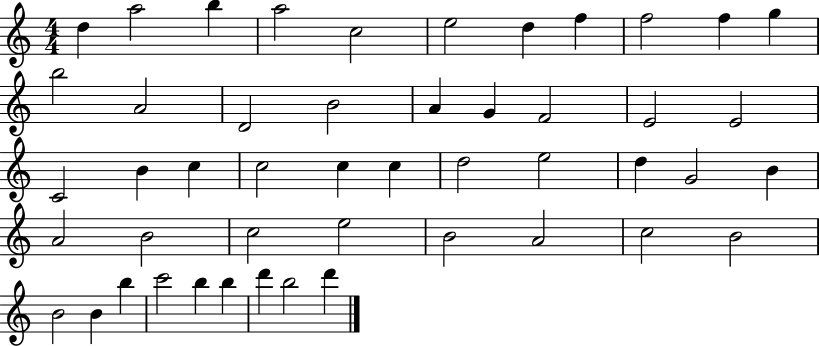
X:1
T:
M:4/4
L:1/8
K:C
d2 a4 b2 | a4 c4 | e4 d2 f2 | f4 f2 g2 |
b4 A4 | D4 B4 | A2 G2 F4 | E4 E4 |
C4 B2 c2 | c4 c2 c2 | d4 e4 | d2 G4 B2 |
A4 B4 | c4 e4 | B4 A4 | c4 B4 |
B4 B2 b2 | c'4 b2 b2 | d'2 b4 d'2 |]